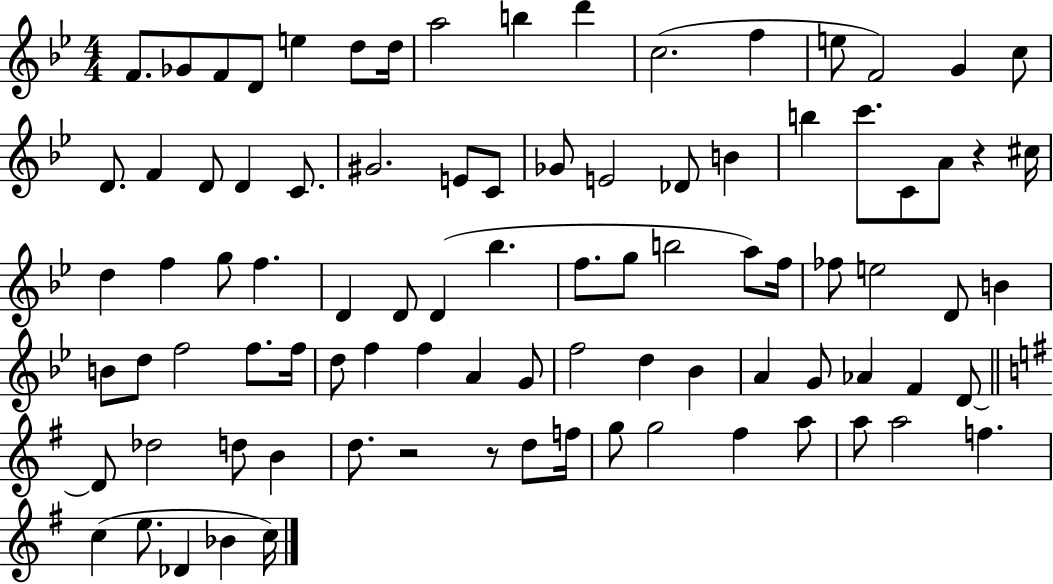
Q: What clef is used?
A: treble